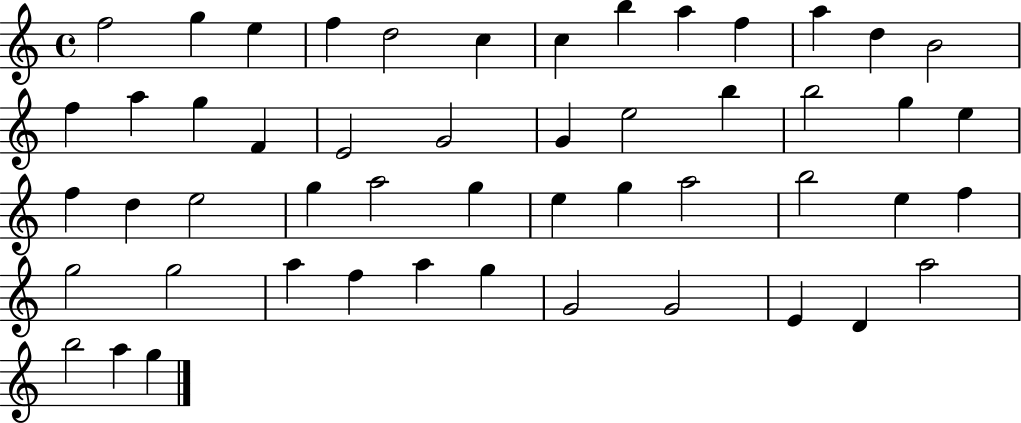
F5/h G5/q E5/q F5/q D5/h C5/q C5/q B5/q A5/q F5/q A5/q D5/q B4/h F5/q A5/q G5/q F4/q E4/h G4/h G4/q E5/h B5/q B5/h G5/q E5/q F5/q D5/q E5/h G5/q A5/h G5/q E5/q G5/q A5/h B5/h E5/q F5/q G5/h G5/h A5/q F5/q A5/q G5/q G4/h G4/h E4/q D4/q A5/h B5/h A5/q G5/q